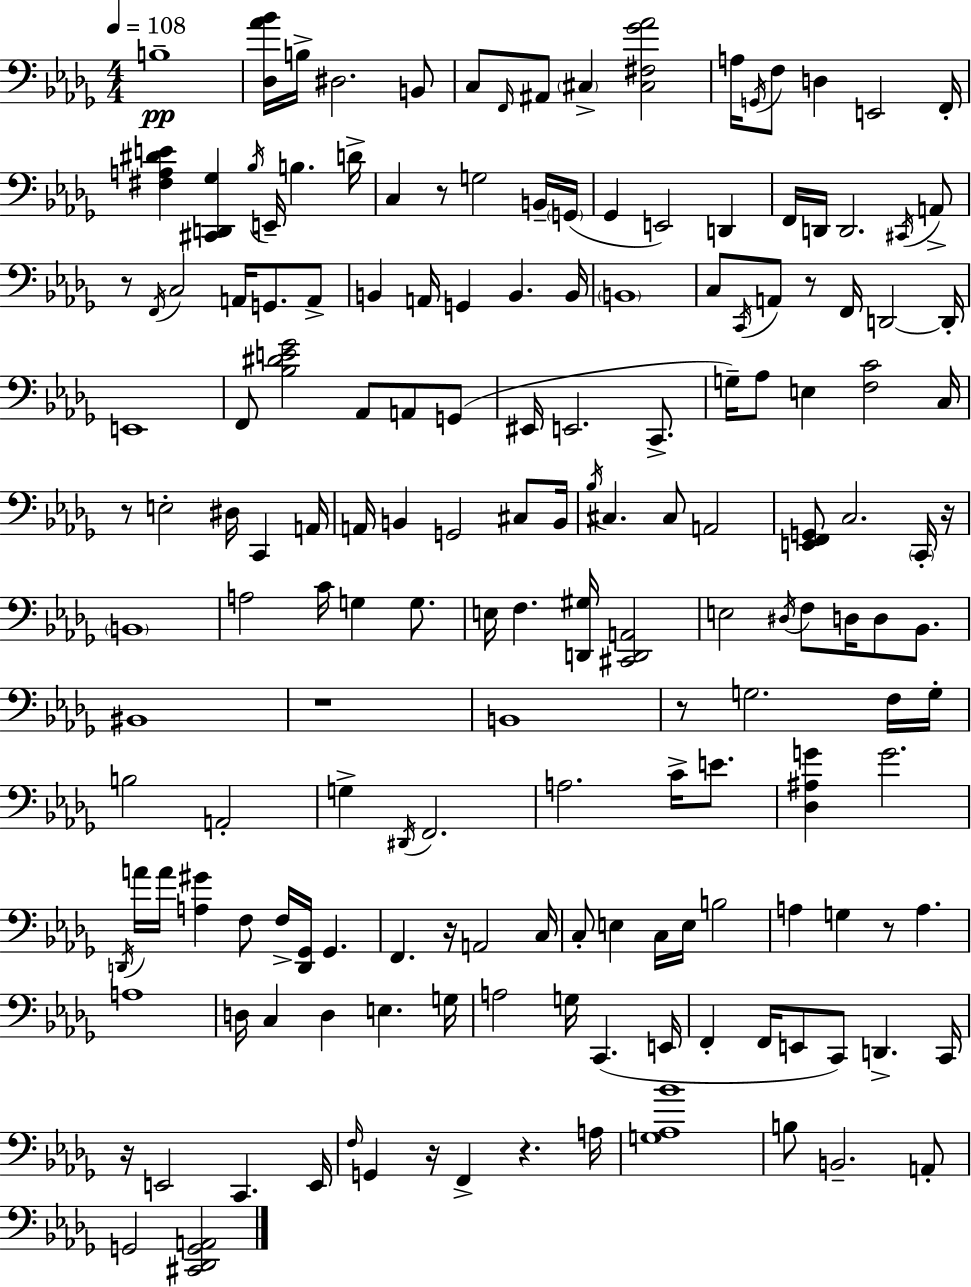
X:1
T:
M:4/4
L:1/8
Q:1/4=108
K:Bbm clef=bass
!pp!!tenuto!=B,8 | [D,AB]/2 !accent!=B,/2 ^D,6 =B,, | C, {F,,/2} ^A,, !accent!^C,2 [^C,^F,G_A]4 | =A,/2 {/=G,,/2} F, =D,2 =E,,4 .F,,/2 |
[^F,=A,^D=E]2 [^C,,=D,,G,]2 {/B,/2} !tenuto!=E,,/2 =B,3 !accent!=D/2 | C,2 z =G,4 !tenuto!=B,,/2 (=G,,/2 | G,,2 =E,,4) =D,,2 | F,,/2 =D,,/2 =D,,6 {/^C,,/2} !accent!=A,, |
z {/F,,/2} C,4 =A,,/2 =G,,3/2 !accent!=A,, | =B,,2 =A,,/2 =G,,2 =B,,3 =B,,/2 | =B,,8 | C, {/C,,/2} =A,, z F,,/2 =D,,4- .=D,,/2 |
=E,,8 | F,, [B,^D=EG]4 A,, =A,, (=G,, | ^E,,/2 =E,,6 !accent!C,,3/2 | !tenuto!=G,/2) A, =E,2 [F,C]4 C,/2 |
z .=E,4 ^D,/2 C,,2 =A,,/2 | =A,,/2 =B,,2 =G,,4 ^C, =B,,/2 | {/B,/2} ^C,3 ^C, =A,,4 | [=E,,F,,=G,,] C,6 .C,,/2 z/2 |
=B,,8 | =A,4 C/2 =G,2 =G,3/2 | =E,/2 F,3 [=D,,^G,]/2 [^C,,=D,,=A,,]4 | =E,4 {/^D,/2} F, =D,/2 =D, B,,3/2 |
^B,,8 | z8 | =B,,8 | z =G,6 F,/2 .=G,/2 |
=B,4 .=A,,4 | !accent!=G,2 {/^D,,/2} F,,6 | =A,6 !accent!C/2 =E3/2 | [D,^A,=G]2 =G6 |
{/=D,,/2} =A/2 =A/2 [=A,^G]2 F, !accent!F,/2 [=D,,_G,,]/2 _G,,3 | F,,3 z/2 =A,,4 C,/2 | .C, =E,2 C,/2 =E,/2 =B,4 | =A,2 =G,2 z =A,3 |
=A,8 | =D,/2 C,2 =D,2 =E,3 =G,/2 | =A,4 =G,/2 (C,,3 =E,,/2 | .F,,2 F,,/2 =E,, C,,) !accent!=D,,3 C,,/2 |
z/2 =E,,4 C,,3 =E,,/2 | {F,/2} =G,,2 z/2 !accent!F,,2 z3 =A,/2 | [=G,A,B]8 | =B, !tenuto!=B,,6 .=A,, |
=G,,4 [^C,,D,,=G,,=A,,]4 |]